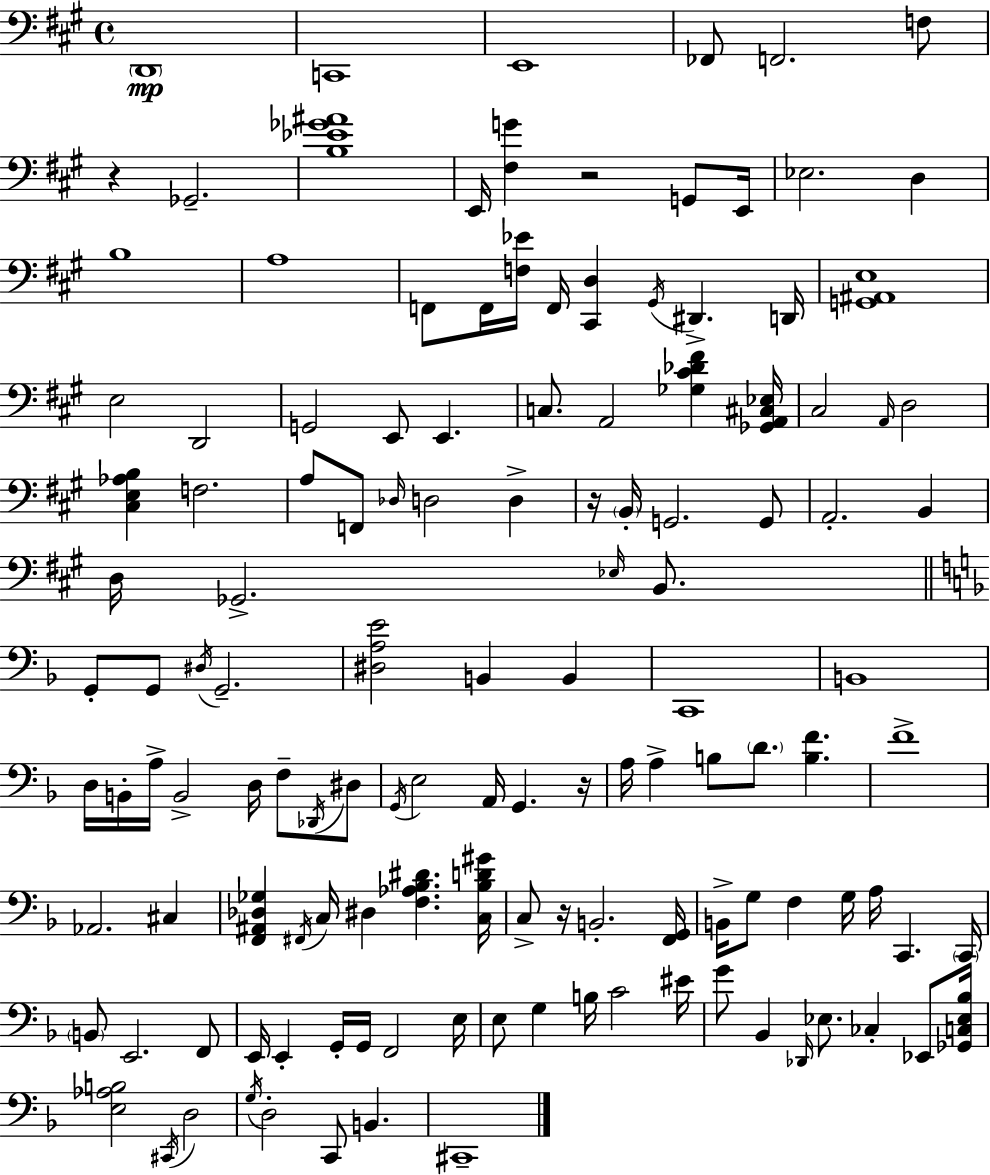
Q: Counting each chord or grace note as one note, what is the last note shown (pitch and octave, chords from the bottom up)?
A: C#2